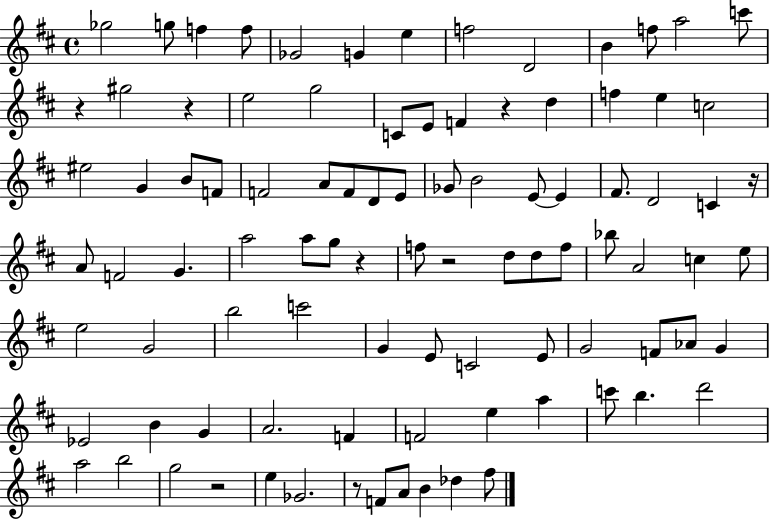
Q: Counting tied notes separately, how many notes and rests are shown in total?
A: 94